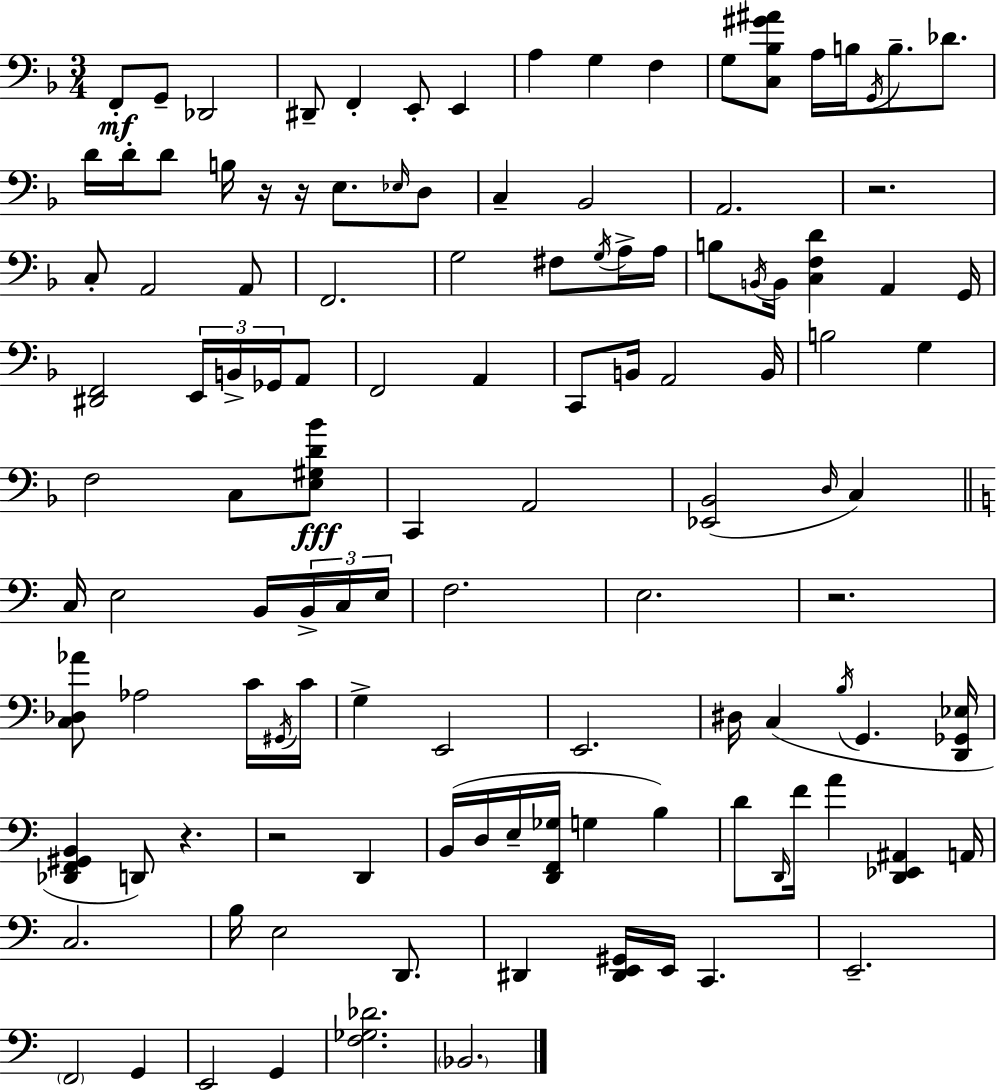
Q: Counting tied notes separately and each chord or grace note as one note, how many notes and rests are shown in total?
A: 120